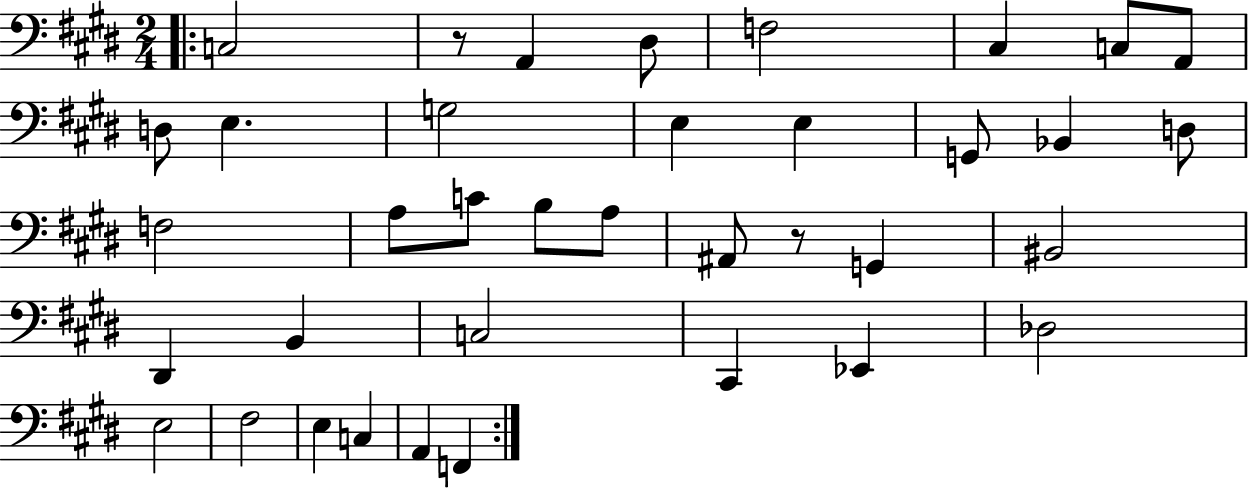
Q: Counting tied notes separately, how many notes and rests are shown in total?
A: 37